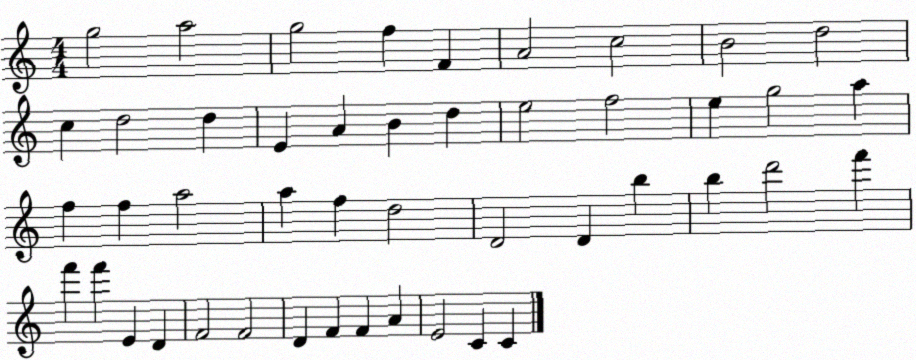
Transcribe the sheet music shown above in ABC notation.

X:1
T:
M:4/4
L:1/8
K:C
g4 a4 | g4 f2 F2 | A4 c4 | B4 d4 |
c2 d4 d2 | E2 A2 B2 d2 | e4 f4 | e2 g4 a2 |
f2 f2 a4 | a2 f2 d4 | D4 D2 b2 | b2 d'4 f'2 |
f'2 f'2 E2 D2 | F4 F4 | D2 F2 F2 A2 | E4 C2 C2 |]